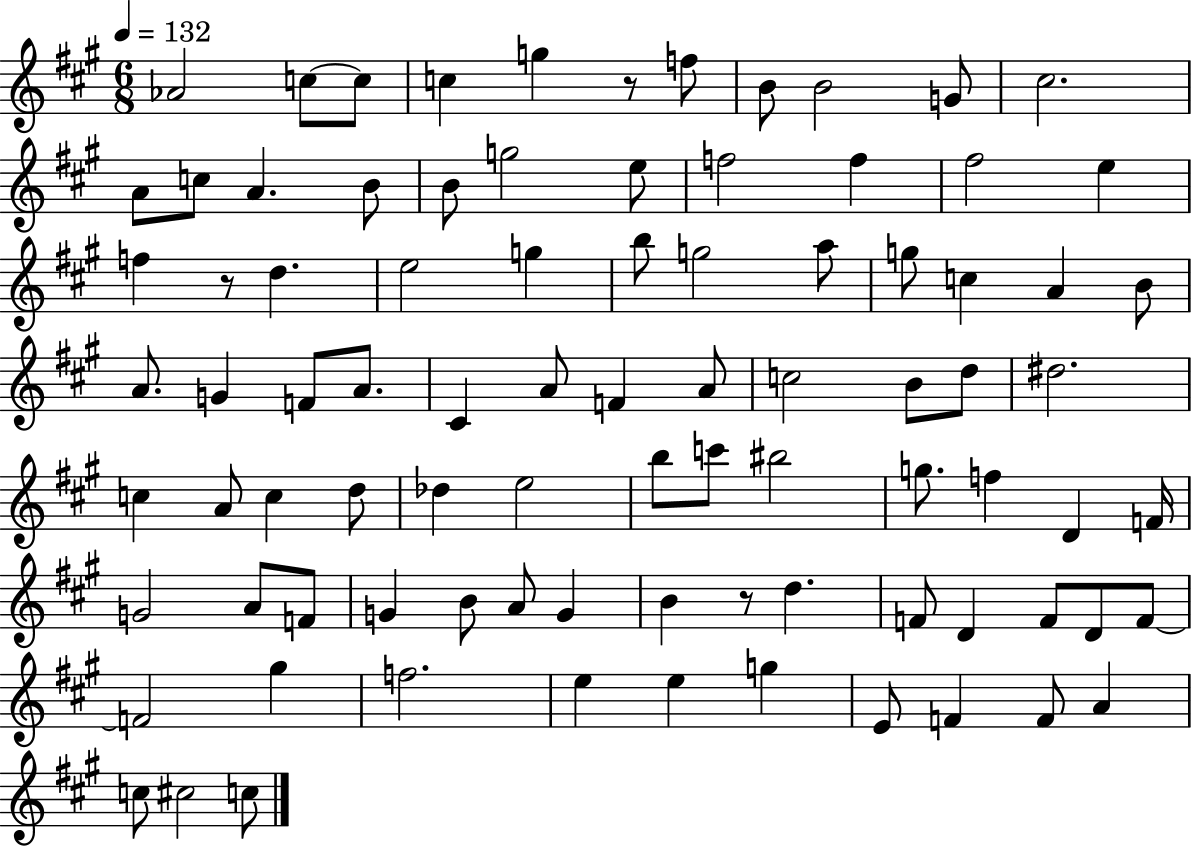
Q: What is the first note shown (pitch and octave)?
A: Ab4